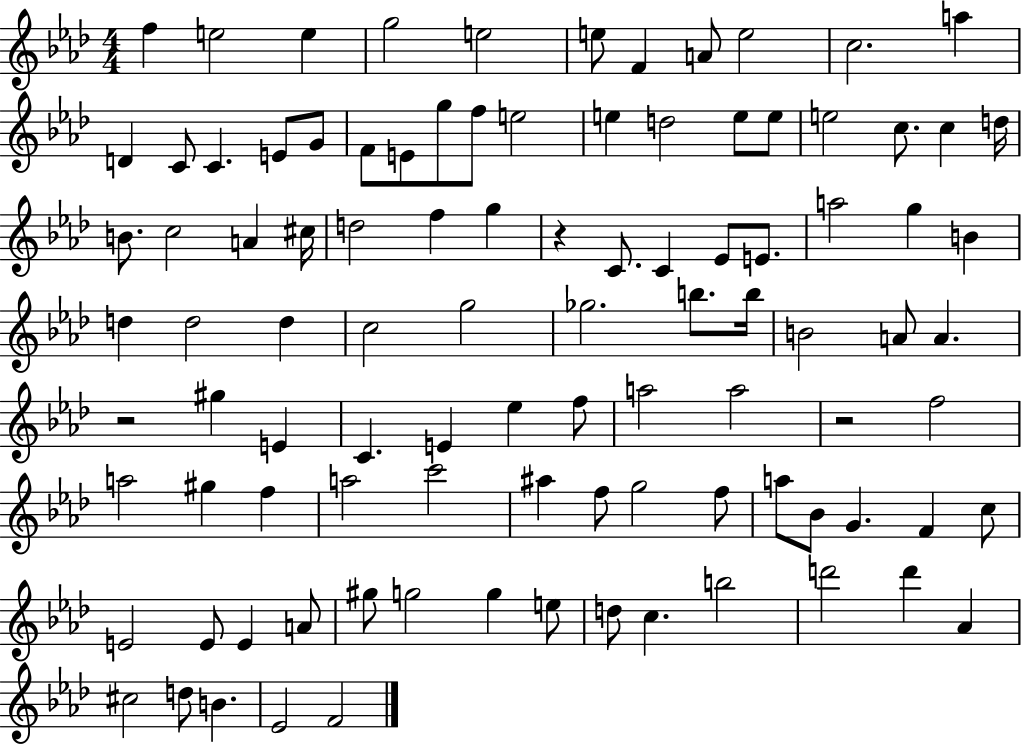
F5/q E5/h E5/q G5/h E5/h E5/e F4/q A4/e E5/h C5/h. A5/q D4/q C4/e C4/q. E4/e G4/e F4/e E4/e G5/e F5/e E5/h E5/q D5/h E5/e E5/e E5/h C5/e. C5/q D5/s B4/e. C5/h A4/q C#5/s D5/h F5/q G5/q R/q C4/e. C4/q Eb4/e E4/e. A5/h G5/q B4/q D5/q D5/h D5/q C5/h G5/h Gb5/h. B5/e. B5/s B4/h A4/e A4/q. R/h G#5/q E4/q C4/q. E4/q Eb5/q F5/e A5/h A5/h R/h F5/h A5/h G#5/q F5/q A5/h C6/h A#5/q F5/e G5/h F5/e A5/e Bb4/e G4/q. F4/q C5/e E4/h E4/e E4/q A4/e G#5/e G5/h G5/q E5/e D5/e C5/q. B5/h D6/h D6/q Ab4/q C#5/h D5/e B4/q. Eb4/h F4/h